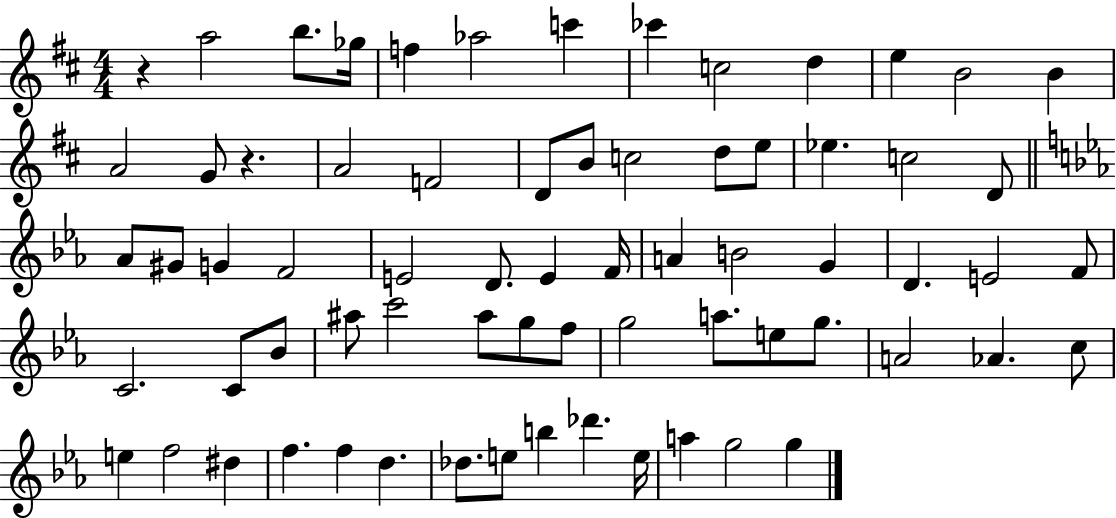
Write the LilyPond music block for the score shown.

{
  \clef treble
  \numericTimeSignature
  \time 4/4
  \key d \major
  r4 a''2 b''8. ges''16 | f''4 aes''2 c'''4 | ces'''4 c''2 d''4 | e''4 b'2 b'4 | \break a'2 g'8 r4. | a'2 f'2 | d'8 b'8 c''2 d''8 e''8 | ees''4. c''2 d'8 | \break \bar "||" \break \key ees \major aes'8 gis'8 g'4 f'2 | e'2 d'8. e'4 f'16 | a'4 b'2 g'4 | d'4. e'2 f'8 | \break c'2. c'8 bes'8 | ais''8 c'''2 ais''8 g''8 f''8 | g''2 a''8. e''8 g''8. | a'2 aes'4. c''8 | \break e''4 f''2 dis''4 | f''4. f''4 d''4. | des''8. e''8 b''4 des'''4. e''16 | a''4 g''2 g''4 | \break \bar "|."
}